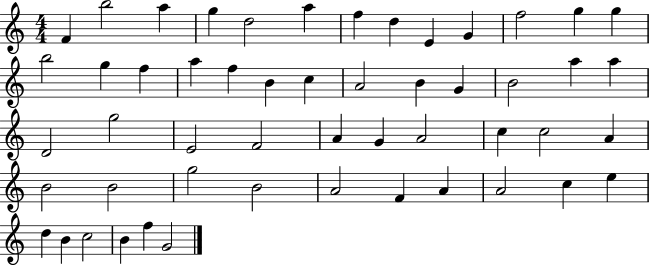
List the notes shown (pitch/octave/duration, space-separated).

F4/q B5/h A5/q G5/q D5/h A5/q F5/q D5/q E4/q G4/q F5/h G5/q G5/q B5/h G5/q F5/q A5/q F5/q B4/q C5/q A4/h B4/q G4/q B4/h A5/q A5/q D4/h G5/h E4/h F4/h A4/q G4/q A4/h C5/q C5/h A4/q B4/h B4/h G5/h B4/h A4/h F4/q A4/q A4/h C5/q E5/q D5/q B4/q C5/h B4/q F5/q G4/h